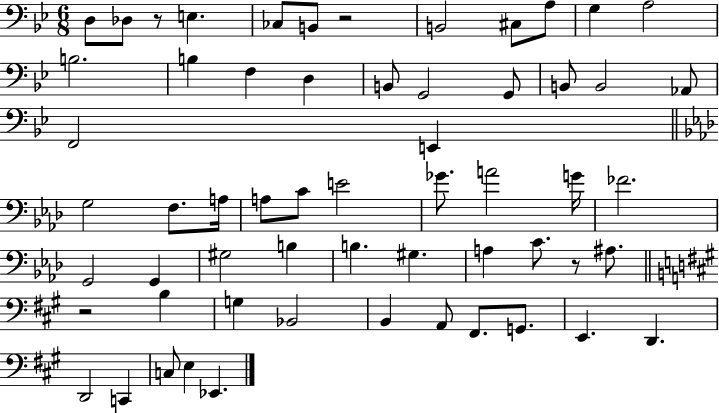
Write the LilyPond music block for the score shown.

{
  \clef bass
  \numericTimeSignature
  \time 6/8
  \key bes \major
  d8 des8 r8 e4. | ces8 b,8 r2 | b,2 cis8 a8 | g4 a2 | \break b2. | b4 f4 d4 | b,8 g,2 g,8 | b,8 b,2 aes,8 | \break f,2 e,4 | \bar "||" \break \key aes \major g2 f8. a16 | a8 c'8 e'2 | ges'8. a'2 g'16 | fes'2. | \break g,2 g,4 | gis2 b4 | b4. gis4. | a4 c'8. r8 ais8. | \break \bar "||" \break \key a \major r2 b4 | g4 bes,2 | b,4 a,8 fis,8. g,8. | e,4. d,4. | \break d,2 c,4 | c8 e4 ees,4. | \bar "|."
}